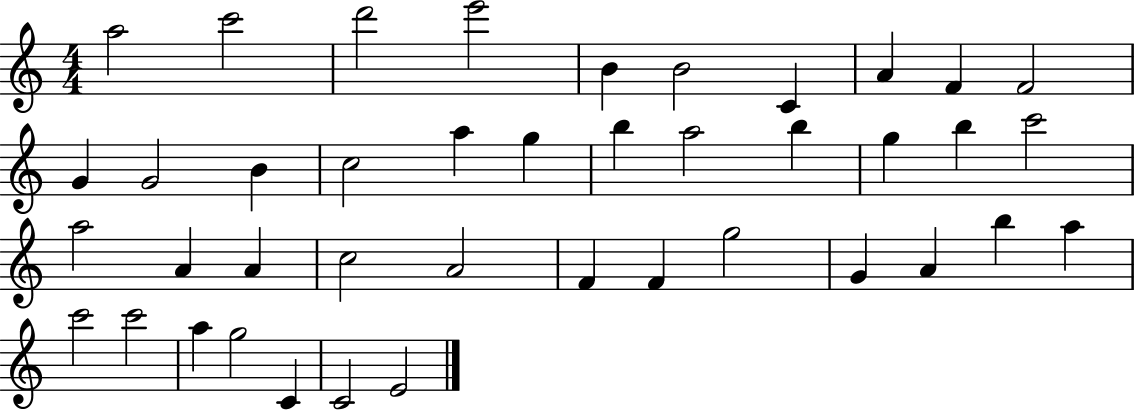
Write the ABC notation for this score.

X:1
T:
M:4/4
L:1/8
K:C
a4 c'4 | d'4 e'4 | B2 B4 C2 | A2 F2 F4 |
G2 G4 B2 | c4 a2 g2 | b2 a4 b2 | g2 b2 c'4 |
a4 A2 A2 | c4 A4 | F2 F2 g4 | G2 A2 b2 a2 |
c'4 c'4 | a2 g4 C2 | C4 E4 |]